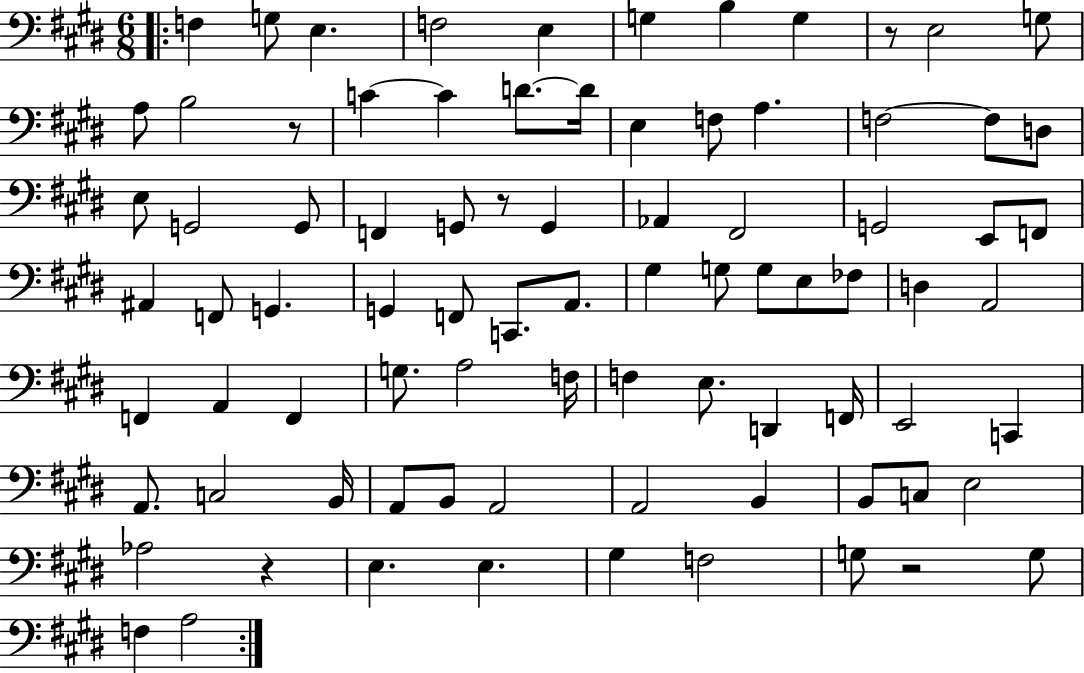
X:1
T:
M:6/8
L:1/8
K:E clef=bass
|: =F,2 =G, E,3 | =F,4 E,2 | =G,2 B,2 =G,2 | z E,4 =G, |
A, B,4 z | =C2- =C2 =D3/2- =D/2 | E,2 =F, A,3 | =F,4- =F, =D, |
E, =G,,4 =G,, | =F,,2 =G,, z =G,,2 | _A,,2 F,,4 | =G,,4 E,, =F,, |
^A,,2 =F,, =G,,3 | =G,,2 =F,, =C,,3/2 A,,3/2 | G,2 =G, =G, E, _F, | =D,2 A,,4 |
=F,,2 A,,2 =F,,2 | =G,3/2 A,4 =F,/2 | =F,2 E,3/2 =D,,2 =F,,/2 | E,,4 =C,,2 |
A,,3/2 =C,4 B,,/2 | A,, B,, A,,4 | A,,4 B,,2 | B,, =C, E,4 |
_A,4 z2 | E,3 E,3 | G,2 =F,4 | =G, z4 =G, |
=F,2 A,4 :|